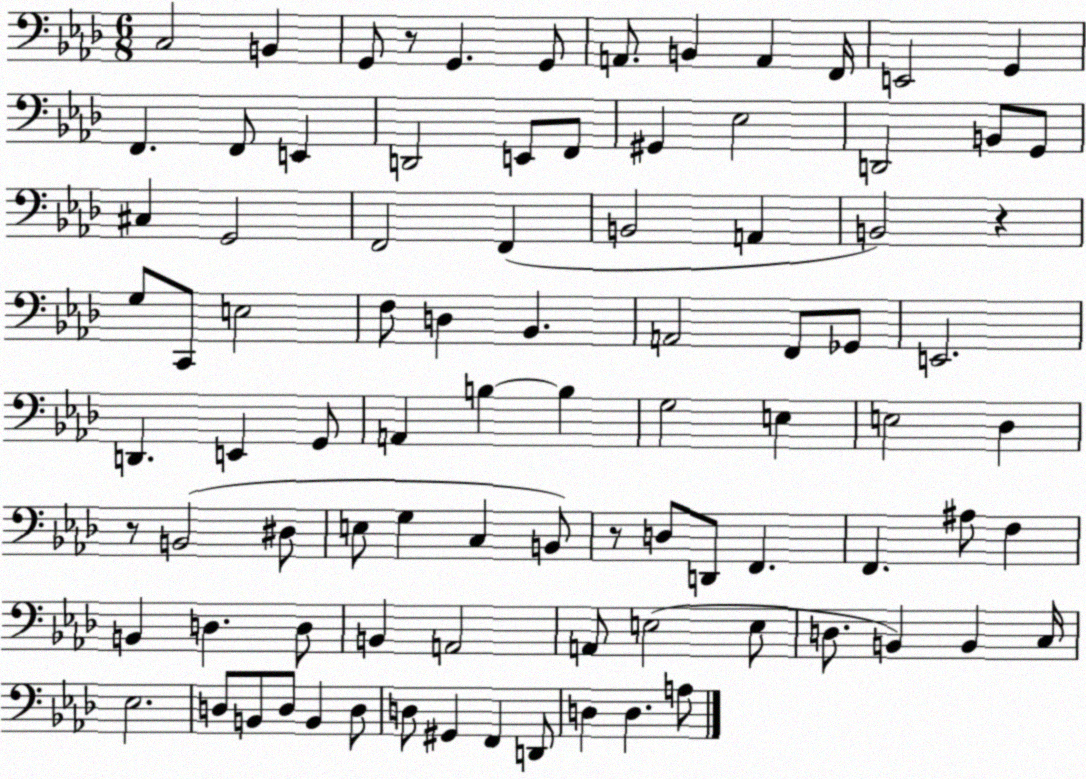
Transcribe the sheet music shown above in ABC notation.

X:1
T:
M:6/8
L:1/8
K:Ab clef=bass
C,4 =B,,2 | G,, z G,,3 G,, | =A,,3/2 =B,,2 =A,,2 F,,/2 | =E,,4 G,,2 |
F,,3 F,, =E,,2 | =D,,4 =E,, F,, | ^G,,2 E,4 | =D,,4 =B,, G,, |
^C,2 G,,4 | F,,4 (F,,2 | =B,,4 =A,,2 | =B,,4) z2 |
G, C,, =E,4 | F, =D,2 B,,3 | =A,,4 F,, _G,, | =E,,6 |
=D,,3 =E,,2 G,, | =A,,2 =B,2- =B,2 | G,4 =E,2 | =E,4 D,2 |
z (=B,,4 ^D, | =E, G,2 C,2 =B,,) | z =D, =D,, F,,3 | F,,3 ^A, F,2 |
=B,,2 =D,3 =D, | =B,,2 =A,,4 | =A,, (=E,4 =E, | =D,3/2 =B,,2) =B,,2 C,/2 |
E,6 | =D, =B,, =D, =B,,2 =D, | =D, ^G,,2 F,,2 =D,, | =D,2 =D,3 =A, |]